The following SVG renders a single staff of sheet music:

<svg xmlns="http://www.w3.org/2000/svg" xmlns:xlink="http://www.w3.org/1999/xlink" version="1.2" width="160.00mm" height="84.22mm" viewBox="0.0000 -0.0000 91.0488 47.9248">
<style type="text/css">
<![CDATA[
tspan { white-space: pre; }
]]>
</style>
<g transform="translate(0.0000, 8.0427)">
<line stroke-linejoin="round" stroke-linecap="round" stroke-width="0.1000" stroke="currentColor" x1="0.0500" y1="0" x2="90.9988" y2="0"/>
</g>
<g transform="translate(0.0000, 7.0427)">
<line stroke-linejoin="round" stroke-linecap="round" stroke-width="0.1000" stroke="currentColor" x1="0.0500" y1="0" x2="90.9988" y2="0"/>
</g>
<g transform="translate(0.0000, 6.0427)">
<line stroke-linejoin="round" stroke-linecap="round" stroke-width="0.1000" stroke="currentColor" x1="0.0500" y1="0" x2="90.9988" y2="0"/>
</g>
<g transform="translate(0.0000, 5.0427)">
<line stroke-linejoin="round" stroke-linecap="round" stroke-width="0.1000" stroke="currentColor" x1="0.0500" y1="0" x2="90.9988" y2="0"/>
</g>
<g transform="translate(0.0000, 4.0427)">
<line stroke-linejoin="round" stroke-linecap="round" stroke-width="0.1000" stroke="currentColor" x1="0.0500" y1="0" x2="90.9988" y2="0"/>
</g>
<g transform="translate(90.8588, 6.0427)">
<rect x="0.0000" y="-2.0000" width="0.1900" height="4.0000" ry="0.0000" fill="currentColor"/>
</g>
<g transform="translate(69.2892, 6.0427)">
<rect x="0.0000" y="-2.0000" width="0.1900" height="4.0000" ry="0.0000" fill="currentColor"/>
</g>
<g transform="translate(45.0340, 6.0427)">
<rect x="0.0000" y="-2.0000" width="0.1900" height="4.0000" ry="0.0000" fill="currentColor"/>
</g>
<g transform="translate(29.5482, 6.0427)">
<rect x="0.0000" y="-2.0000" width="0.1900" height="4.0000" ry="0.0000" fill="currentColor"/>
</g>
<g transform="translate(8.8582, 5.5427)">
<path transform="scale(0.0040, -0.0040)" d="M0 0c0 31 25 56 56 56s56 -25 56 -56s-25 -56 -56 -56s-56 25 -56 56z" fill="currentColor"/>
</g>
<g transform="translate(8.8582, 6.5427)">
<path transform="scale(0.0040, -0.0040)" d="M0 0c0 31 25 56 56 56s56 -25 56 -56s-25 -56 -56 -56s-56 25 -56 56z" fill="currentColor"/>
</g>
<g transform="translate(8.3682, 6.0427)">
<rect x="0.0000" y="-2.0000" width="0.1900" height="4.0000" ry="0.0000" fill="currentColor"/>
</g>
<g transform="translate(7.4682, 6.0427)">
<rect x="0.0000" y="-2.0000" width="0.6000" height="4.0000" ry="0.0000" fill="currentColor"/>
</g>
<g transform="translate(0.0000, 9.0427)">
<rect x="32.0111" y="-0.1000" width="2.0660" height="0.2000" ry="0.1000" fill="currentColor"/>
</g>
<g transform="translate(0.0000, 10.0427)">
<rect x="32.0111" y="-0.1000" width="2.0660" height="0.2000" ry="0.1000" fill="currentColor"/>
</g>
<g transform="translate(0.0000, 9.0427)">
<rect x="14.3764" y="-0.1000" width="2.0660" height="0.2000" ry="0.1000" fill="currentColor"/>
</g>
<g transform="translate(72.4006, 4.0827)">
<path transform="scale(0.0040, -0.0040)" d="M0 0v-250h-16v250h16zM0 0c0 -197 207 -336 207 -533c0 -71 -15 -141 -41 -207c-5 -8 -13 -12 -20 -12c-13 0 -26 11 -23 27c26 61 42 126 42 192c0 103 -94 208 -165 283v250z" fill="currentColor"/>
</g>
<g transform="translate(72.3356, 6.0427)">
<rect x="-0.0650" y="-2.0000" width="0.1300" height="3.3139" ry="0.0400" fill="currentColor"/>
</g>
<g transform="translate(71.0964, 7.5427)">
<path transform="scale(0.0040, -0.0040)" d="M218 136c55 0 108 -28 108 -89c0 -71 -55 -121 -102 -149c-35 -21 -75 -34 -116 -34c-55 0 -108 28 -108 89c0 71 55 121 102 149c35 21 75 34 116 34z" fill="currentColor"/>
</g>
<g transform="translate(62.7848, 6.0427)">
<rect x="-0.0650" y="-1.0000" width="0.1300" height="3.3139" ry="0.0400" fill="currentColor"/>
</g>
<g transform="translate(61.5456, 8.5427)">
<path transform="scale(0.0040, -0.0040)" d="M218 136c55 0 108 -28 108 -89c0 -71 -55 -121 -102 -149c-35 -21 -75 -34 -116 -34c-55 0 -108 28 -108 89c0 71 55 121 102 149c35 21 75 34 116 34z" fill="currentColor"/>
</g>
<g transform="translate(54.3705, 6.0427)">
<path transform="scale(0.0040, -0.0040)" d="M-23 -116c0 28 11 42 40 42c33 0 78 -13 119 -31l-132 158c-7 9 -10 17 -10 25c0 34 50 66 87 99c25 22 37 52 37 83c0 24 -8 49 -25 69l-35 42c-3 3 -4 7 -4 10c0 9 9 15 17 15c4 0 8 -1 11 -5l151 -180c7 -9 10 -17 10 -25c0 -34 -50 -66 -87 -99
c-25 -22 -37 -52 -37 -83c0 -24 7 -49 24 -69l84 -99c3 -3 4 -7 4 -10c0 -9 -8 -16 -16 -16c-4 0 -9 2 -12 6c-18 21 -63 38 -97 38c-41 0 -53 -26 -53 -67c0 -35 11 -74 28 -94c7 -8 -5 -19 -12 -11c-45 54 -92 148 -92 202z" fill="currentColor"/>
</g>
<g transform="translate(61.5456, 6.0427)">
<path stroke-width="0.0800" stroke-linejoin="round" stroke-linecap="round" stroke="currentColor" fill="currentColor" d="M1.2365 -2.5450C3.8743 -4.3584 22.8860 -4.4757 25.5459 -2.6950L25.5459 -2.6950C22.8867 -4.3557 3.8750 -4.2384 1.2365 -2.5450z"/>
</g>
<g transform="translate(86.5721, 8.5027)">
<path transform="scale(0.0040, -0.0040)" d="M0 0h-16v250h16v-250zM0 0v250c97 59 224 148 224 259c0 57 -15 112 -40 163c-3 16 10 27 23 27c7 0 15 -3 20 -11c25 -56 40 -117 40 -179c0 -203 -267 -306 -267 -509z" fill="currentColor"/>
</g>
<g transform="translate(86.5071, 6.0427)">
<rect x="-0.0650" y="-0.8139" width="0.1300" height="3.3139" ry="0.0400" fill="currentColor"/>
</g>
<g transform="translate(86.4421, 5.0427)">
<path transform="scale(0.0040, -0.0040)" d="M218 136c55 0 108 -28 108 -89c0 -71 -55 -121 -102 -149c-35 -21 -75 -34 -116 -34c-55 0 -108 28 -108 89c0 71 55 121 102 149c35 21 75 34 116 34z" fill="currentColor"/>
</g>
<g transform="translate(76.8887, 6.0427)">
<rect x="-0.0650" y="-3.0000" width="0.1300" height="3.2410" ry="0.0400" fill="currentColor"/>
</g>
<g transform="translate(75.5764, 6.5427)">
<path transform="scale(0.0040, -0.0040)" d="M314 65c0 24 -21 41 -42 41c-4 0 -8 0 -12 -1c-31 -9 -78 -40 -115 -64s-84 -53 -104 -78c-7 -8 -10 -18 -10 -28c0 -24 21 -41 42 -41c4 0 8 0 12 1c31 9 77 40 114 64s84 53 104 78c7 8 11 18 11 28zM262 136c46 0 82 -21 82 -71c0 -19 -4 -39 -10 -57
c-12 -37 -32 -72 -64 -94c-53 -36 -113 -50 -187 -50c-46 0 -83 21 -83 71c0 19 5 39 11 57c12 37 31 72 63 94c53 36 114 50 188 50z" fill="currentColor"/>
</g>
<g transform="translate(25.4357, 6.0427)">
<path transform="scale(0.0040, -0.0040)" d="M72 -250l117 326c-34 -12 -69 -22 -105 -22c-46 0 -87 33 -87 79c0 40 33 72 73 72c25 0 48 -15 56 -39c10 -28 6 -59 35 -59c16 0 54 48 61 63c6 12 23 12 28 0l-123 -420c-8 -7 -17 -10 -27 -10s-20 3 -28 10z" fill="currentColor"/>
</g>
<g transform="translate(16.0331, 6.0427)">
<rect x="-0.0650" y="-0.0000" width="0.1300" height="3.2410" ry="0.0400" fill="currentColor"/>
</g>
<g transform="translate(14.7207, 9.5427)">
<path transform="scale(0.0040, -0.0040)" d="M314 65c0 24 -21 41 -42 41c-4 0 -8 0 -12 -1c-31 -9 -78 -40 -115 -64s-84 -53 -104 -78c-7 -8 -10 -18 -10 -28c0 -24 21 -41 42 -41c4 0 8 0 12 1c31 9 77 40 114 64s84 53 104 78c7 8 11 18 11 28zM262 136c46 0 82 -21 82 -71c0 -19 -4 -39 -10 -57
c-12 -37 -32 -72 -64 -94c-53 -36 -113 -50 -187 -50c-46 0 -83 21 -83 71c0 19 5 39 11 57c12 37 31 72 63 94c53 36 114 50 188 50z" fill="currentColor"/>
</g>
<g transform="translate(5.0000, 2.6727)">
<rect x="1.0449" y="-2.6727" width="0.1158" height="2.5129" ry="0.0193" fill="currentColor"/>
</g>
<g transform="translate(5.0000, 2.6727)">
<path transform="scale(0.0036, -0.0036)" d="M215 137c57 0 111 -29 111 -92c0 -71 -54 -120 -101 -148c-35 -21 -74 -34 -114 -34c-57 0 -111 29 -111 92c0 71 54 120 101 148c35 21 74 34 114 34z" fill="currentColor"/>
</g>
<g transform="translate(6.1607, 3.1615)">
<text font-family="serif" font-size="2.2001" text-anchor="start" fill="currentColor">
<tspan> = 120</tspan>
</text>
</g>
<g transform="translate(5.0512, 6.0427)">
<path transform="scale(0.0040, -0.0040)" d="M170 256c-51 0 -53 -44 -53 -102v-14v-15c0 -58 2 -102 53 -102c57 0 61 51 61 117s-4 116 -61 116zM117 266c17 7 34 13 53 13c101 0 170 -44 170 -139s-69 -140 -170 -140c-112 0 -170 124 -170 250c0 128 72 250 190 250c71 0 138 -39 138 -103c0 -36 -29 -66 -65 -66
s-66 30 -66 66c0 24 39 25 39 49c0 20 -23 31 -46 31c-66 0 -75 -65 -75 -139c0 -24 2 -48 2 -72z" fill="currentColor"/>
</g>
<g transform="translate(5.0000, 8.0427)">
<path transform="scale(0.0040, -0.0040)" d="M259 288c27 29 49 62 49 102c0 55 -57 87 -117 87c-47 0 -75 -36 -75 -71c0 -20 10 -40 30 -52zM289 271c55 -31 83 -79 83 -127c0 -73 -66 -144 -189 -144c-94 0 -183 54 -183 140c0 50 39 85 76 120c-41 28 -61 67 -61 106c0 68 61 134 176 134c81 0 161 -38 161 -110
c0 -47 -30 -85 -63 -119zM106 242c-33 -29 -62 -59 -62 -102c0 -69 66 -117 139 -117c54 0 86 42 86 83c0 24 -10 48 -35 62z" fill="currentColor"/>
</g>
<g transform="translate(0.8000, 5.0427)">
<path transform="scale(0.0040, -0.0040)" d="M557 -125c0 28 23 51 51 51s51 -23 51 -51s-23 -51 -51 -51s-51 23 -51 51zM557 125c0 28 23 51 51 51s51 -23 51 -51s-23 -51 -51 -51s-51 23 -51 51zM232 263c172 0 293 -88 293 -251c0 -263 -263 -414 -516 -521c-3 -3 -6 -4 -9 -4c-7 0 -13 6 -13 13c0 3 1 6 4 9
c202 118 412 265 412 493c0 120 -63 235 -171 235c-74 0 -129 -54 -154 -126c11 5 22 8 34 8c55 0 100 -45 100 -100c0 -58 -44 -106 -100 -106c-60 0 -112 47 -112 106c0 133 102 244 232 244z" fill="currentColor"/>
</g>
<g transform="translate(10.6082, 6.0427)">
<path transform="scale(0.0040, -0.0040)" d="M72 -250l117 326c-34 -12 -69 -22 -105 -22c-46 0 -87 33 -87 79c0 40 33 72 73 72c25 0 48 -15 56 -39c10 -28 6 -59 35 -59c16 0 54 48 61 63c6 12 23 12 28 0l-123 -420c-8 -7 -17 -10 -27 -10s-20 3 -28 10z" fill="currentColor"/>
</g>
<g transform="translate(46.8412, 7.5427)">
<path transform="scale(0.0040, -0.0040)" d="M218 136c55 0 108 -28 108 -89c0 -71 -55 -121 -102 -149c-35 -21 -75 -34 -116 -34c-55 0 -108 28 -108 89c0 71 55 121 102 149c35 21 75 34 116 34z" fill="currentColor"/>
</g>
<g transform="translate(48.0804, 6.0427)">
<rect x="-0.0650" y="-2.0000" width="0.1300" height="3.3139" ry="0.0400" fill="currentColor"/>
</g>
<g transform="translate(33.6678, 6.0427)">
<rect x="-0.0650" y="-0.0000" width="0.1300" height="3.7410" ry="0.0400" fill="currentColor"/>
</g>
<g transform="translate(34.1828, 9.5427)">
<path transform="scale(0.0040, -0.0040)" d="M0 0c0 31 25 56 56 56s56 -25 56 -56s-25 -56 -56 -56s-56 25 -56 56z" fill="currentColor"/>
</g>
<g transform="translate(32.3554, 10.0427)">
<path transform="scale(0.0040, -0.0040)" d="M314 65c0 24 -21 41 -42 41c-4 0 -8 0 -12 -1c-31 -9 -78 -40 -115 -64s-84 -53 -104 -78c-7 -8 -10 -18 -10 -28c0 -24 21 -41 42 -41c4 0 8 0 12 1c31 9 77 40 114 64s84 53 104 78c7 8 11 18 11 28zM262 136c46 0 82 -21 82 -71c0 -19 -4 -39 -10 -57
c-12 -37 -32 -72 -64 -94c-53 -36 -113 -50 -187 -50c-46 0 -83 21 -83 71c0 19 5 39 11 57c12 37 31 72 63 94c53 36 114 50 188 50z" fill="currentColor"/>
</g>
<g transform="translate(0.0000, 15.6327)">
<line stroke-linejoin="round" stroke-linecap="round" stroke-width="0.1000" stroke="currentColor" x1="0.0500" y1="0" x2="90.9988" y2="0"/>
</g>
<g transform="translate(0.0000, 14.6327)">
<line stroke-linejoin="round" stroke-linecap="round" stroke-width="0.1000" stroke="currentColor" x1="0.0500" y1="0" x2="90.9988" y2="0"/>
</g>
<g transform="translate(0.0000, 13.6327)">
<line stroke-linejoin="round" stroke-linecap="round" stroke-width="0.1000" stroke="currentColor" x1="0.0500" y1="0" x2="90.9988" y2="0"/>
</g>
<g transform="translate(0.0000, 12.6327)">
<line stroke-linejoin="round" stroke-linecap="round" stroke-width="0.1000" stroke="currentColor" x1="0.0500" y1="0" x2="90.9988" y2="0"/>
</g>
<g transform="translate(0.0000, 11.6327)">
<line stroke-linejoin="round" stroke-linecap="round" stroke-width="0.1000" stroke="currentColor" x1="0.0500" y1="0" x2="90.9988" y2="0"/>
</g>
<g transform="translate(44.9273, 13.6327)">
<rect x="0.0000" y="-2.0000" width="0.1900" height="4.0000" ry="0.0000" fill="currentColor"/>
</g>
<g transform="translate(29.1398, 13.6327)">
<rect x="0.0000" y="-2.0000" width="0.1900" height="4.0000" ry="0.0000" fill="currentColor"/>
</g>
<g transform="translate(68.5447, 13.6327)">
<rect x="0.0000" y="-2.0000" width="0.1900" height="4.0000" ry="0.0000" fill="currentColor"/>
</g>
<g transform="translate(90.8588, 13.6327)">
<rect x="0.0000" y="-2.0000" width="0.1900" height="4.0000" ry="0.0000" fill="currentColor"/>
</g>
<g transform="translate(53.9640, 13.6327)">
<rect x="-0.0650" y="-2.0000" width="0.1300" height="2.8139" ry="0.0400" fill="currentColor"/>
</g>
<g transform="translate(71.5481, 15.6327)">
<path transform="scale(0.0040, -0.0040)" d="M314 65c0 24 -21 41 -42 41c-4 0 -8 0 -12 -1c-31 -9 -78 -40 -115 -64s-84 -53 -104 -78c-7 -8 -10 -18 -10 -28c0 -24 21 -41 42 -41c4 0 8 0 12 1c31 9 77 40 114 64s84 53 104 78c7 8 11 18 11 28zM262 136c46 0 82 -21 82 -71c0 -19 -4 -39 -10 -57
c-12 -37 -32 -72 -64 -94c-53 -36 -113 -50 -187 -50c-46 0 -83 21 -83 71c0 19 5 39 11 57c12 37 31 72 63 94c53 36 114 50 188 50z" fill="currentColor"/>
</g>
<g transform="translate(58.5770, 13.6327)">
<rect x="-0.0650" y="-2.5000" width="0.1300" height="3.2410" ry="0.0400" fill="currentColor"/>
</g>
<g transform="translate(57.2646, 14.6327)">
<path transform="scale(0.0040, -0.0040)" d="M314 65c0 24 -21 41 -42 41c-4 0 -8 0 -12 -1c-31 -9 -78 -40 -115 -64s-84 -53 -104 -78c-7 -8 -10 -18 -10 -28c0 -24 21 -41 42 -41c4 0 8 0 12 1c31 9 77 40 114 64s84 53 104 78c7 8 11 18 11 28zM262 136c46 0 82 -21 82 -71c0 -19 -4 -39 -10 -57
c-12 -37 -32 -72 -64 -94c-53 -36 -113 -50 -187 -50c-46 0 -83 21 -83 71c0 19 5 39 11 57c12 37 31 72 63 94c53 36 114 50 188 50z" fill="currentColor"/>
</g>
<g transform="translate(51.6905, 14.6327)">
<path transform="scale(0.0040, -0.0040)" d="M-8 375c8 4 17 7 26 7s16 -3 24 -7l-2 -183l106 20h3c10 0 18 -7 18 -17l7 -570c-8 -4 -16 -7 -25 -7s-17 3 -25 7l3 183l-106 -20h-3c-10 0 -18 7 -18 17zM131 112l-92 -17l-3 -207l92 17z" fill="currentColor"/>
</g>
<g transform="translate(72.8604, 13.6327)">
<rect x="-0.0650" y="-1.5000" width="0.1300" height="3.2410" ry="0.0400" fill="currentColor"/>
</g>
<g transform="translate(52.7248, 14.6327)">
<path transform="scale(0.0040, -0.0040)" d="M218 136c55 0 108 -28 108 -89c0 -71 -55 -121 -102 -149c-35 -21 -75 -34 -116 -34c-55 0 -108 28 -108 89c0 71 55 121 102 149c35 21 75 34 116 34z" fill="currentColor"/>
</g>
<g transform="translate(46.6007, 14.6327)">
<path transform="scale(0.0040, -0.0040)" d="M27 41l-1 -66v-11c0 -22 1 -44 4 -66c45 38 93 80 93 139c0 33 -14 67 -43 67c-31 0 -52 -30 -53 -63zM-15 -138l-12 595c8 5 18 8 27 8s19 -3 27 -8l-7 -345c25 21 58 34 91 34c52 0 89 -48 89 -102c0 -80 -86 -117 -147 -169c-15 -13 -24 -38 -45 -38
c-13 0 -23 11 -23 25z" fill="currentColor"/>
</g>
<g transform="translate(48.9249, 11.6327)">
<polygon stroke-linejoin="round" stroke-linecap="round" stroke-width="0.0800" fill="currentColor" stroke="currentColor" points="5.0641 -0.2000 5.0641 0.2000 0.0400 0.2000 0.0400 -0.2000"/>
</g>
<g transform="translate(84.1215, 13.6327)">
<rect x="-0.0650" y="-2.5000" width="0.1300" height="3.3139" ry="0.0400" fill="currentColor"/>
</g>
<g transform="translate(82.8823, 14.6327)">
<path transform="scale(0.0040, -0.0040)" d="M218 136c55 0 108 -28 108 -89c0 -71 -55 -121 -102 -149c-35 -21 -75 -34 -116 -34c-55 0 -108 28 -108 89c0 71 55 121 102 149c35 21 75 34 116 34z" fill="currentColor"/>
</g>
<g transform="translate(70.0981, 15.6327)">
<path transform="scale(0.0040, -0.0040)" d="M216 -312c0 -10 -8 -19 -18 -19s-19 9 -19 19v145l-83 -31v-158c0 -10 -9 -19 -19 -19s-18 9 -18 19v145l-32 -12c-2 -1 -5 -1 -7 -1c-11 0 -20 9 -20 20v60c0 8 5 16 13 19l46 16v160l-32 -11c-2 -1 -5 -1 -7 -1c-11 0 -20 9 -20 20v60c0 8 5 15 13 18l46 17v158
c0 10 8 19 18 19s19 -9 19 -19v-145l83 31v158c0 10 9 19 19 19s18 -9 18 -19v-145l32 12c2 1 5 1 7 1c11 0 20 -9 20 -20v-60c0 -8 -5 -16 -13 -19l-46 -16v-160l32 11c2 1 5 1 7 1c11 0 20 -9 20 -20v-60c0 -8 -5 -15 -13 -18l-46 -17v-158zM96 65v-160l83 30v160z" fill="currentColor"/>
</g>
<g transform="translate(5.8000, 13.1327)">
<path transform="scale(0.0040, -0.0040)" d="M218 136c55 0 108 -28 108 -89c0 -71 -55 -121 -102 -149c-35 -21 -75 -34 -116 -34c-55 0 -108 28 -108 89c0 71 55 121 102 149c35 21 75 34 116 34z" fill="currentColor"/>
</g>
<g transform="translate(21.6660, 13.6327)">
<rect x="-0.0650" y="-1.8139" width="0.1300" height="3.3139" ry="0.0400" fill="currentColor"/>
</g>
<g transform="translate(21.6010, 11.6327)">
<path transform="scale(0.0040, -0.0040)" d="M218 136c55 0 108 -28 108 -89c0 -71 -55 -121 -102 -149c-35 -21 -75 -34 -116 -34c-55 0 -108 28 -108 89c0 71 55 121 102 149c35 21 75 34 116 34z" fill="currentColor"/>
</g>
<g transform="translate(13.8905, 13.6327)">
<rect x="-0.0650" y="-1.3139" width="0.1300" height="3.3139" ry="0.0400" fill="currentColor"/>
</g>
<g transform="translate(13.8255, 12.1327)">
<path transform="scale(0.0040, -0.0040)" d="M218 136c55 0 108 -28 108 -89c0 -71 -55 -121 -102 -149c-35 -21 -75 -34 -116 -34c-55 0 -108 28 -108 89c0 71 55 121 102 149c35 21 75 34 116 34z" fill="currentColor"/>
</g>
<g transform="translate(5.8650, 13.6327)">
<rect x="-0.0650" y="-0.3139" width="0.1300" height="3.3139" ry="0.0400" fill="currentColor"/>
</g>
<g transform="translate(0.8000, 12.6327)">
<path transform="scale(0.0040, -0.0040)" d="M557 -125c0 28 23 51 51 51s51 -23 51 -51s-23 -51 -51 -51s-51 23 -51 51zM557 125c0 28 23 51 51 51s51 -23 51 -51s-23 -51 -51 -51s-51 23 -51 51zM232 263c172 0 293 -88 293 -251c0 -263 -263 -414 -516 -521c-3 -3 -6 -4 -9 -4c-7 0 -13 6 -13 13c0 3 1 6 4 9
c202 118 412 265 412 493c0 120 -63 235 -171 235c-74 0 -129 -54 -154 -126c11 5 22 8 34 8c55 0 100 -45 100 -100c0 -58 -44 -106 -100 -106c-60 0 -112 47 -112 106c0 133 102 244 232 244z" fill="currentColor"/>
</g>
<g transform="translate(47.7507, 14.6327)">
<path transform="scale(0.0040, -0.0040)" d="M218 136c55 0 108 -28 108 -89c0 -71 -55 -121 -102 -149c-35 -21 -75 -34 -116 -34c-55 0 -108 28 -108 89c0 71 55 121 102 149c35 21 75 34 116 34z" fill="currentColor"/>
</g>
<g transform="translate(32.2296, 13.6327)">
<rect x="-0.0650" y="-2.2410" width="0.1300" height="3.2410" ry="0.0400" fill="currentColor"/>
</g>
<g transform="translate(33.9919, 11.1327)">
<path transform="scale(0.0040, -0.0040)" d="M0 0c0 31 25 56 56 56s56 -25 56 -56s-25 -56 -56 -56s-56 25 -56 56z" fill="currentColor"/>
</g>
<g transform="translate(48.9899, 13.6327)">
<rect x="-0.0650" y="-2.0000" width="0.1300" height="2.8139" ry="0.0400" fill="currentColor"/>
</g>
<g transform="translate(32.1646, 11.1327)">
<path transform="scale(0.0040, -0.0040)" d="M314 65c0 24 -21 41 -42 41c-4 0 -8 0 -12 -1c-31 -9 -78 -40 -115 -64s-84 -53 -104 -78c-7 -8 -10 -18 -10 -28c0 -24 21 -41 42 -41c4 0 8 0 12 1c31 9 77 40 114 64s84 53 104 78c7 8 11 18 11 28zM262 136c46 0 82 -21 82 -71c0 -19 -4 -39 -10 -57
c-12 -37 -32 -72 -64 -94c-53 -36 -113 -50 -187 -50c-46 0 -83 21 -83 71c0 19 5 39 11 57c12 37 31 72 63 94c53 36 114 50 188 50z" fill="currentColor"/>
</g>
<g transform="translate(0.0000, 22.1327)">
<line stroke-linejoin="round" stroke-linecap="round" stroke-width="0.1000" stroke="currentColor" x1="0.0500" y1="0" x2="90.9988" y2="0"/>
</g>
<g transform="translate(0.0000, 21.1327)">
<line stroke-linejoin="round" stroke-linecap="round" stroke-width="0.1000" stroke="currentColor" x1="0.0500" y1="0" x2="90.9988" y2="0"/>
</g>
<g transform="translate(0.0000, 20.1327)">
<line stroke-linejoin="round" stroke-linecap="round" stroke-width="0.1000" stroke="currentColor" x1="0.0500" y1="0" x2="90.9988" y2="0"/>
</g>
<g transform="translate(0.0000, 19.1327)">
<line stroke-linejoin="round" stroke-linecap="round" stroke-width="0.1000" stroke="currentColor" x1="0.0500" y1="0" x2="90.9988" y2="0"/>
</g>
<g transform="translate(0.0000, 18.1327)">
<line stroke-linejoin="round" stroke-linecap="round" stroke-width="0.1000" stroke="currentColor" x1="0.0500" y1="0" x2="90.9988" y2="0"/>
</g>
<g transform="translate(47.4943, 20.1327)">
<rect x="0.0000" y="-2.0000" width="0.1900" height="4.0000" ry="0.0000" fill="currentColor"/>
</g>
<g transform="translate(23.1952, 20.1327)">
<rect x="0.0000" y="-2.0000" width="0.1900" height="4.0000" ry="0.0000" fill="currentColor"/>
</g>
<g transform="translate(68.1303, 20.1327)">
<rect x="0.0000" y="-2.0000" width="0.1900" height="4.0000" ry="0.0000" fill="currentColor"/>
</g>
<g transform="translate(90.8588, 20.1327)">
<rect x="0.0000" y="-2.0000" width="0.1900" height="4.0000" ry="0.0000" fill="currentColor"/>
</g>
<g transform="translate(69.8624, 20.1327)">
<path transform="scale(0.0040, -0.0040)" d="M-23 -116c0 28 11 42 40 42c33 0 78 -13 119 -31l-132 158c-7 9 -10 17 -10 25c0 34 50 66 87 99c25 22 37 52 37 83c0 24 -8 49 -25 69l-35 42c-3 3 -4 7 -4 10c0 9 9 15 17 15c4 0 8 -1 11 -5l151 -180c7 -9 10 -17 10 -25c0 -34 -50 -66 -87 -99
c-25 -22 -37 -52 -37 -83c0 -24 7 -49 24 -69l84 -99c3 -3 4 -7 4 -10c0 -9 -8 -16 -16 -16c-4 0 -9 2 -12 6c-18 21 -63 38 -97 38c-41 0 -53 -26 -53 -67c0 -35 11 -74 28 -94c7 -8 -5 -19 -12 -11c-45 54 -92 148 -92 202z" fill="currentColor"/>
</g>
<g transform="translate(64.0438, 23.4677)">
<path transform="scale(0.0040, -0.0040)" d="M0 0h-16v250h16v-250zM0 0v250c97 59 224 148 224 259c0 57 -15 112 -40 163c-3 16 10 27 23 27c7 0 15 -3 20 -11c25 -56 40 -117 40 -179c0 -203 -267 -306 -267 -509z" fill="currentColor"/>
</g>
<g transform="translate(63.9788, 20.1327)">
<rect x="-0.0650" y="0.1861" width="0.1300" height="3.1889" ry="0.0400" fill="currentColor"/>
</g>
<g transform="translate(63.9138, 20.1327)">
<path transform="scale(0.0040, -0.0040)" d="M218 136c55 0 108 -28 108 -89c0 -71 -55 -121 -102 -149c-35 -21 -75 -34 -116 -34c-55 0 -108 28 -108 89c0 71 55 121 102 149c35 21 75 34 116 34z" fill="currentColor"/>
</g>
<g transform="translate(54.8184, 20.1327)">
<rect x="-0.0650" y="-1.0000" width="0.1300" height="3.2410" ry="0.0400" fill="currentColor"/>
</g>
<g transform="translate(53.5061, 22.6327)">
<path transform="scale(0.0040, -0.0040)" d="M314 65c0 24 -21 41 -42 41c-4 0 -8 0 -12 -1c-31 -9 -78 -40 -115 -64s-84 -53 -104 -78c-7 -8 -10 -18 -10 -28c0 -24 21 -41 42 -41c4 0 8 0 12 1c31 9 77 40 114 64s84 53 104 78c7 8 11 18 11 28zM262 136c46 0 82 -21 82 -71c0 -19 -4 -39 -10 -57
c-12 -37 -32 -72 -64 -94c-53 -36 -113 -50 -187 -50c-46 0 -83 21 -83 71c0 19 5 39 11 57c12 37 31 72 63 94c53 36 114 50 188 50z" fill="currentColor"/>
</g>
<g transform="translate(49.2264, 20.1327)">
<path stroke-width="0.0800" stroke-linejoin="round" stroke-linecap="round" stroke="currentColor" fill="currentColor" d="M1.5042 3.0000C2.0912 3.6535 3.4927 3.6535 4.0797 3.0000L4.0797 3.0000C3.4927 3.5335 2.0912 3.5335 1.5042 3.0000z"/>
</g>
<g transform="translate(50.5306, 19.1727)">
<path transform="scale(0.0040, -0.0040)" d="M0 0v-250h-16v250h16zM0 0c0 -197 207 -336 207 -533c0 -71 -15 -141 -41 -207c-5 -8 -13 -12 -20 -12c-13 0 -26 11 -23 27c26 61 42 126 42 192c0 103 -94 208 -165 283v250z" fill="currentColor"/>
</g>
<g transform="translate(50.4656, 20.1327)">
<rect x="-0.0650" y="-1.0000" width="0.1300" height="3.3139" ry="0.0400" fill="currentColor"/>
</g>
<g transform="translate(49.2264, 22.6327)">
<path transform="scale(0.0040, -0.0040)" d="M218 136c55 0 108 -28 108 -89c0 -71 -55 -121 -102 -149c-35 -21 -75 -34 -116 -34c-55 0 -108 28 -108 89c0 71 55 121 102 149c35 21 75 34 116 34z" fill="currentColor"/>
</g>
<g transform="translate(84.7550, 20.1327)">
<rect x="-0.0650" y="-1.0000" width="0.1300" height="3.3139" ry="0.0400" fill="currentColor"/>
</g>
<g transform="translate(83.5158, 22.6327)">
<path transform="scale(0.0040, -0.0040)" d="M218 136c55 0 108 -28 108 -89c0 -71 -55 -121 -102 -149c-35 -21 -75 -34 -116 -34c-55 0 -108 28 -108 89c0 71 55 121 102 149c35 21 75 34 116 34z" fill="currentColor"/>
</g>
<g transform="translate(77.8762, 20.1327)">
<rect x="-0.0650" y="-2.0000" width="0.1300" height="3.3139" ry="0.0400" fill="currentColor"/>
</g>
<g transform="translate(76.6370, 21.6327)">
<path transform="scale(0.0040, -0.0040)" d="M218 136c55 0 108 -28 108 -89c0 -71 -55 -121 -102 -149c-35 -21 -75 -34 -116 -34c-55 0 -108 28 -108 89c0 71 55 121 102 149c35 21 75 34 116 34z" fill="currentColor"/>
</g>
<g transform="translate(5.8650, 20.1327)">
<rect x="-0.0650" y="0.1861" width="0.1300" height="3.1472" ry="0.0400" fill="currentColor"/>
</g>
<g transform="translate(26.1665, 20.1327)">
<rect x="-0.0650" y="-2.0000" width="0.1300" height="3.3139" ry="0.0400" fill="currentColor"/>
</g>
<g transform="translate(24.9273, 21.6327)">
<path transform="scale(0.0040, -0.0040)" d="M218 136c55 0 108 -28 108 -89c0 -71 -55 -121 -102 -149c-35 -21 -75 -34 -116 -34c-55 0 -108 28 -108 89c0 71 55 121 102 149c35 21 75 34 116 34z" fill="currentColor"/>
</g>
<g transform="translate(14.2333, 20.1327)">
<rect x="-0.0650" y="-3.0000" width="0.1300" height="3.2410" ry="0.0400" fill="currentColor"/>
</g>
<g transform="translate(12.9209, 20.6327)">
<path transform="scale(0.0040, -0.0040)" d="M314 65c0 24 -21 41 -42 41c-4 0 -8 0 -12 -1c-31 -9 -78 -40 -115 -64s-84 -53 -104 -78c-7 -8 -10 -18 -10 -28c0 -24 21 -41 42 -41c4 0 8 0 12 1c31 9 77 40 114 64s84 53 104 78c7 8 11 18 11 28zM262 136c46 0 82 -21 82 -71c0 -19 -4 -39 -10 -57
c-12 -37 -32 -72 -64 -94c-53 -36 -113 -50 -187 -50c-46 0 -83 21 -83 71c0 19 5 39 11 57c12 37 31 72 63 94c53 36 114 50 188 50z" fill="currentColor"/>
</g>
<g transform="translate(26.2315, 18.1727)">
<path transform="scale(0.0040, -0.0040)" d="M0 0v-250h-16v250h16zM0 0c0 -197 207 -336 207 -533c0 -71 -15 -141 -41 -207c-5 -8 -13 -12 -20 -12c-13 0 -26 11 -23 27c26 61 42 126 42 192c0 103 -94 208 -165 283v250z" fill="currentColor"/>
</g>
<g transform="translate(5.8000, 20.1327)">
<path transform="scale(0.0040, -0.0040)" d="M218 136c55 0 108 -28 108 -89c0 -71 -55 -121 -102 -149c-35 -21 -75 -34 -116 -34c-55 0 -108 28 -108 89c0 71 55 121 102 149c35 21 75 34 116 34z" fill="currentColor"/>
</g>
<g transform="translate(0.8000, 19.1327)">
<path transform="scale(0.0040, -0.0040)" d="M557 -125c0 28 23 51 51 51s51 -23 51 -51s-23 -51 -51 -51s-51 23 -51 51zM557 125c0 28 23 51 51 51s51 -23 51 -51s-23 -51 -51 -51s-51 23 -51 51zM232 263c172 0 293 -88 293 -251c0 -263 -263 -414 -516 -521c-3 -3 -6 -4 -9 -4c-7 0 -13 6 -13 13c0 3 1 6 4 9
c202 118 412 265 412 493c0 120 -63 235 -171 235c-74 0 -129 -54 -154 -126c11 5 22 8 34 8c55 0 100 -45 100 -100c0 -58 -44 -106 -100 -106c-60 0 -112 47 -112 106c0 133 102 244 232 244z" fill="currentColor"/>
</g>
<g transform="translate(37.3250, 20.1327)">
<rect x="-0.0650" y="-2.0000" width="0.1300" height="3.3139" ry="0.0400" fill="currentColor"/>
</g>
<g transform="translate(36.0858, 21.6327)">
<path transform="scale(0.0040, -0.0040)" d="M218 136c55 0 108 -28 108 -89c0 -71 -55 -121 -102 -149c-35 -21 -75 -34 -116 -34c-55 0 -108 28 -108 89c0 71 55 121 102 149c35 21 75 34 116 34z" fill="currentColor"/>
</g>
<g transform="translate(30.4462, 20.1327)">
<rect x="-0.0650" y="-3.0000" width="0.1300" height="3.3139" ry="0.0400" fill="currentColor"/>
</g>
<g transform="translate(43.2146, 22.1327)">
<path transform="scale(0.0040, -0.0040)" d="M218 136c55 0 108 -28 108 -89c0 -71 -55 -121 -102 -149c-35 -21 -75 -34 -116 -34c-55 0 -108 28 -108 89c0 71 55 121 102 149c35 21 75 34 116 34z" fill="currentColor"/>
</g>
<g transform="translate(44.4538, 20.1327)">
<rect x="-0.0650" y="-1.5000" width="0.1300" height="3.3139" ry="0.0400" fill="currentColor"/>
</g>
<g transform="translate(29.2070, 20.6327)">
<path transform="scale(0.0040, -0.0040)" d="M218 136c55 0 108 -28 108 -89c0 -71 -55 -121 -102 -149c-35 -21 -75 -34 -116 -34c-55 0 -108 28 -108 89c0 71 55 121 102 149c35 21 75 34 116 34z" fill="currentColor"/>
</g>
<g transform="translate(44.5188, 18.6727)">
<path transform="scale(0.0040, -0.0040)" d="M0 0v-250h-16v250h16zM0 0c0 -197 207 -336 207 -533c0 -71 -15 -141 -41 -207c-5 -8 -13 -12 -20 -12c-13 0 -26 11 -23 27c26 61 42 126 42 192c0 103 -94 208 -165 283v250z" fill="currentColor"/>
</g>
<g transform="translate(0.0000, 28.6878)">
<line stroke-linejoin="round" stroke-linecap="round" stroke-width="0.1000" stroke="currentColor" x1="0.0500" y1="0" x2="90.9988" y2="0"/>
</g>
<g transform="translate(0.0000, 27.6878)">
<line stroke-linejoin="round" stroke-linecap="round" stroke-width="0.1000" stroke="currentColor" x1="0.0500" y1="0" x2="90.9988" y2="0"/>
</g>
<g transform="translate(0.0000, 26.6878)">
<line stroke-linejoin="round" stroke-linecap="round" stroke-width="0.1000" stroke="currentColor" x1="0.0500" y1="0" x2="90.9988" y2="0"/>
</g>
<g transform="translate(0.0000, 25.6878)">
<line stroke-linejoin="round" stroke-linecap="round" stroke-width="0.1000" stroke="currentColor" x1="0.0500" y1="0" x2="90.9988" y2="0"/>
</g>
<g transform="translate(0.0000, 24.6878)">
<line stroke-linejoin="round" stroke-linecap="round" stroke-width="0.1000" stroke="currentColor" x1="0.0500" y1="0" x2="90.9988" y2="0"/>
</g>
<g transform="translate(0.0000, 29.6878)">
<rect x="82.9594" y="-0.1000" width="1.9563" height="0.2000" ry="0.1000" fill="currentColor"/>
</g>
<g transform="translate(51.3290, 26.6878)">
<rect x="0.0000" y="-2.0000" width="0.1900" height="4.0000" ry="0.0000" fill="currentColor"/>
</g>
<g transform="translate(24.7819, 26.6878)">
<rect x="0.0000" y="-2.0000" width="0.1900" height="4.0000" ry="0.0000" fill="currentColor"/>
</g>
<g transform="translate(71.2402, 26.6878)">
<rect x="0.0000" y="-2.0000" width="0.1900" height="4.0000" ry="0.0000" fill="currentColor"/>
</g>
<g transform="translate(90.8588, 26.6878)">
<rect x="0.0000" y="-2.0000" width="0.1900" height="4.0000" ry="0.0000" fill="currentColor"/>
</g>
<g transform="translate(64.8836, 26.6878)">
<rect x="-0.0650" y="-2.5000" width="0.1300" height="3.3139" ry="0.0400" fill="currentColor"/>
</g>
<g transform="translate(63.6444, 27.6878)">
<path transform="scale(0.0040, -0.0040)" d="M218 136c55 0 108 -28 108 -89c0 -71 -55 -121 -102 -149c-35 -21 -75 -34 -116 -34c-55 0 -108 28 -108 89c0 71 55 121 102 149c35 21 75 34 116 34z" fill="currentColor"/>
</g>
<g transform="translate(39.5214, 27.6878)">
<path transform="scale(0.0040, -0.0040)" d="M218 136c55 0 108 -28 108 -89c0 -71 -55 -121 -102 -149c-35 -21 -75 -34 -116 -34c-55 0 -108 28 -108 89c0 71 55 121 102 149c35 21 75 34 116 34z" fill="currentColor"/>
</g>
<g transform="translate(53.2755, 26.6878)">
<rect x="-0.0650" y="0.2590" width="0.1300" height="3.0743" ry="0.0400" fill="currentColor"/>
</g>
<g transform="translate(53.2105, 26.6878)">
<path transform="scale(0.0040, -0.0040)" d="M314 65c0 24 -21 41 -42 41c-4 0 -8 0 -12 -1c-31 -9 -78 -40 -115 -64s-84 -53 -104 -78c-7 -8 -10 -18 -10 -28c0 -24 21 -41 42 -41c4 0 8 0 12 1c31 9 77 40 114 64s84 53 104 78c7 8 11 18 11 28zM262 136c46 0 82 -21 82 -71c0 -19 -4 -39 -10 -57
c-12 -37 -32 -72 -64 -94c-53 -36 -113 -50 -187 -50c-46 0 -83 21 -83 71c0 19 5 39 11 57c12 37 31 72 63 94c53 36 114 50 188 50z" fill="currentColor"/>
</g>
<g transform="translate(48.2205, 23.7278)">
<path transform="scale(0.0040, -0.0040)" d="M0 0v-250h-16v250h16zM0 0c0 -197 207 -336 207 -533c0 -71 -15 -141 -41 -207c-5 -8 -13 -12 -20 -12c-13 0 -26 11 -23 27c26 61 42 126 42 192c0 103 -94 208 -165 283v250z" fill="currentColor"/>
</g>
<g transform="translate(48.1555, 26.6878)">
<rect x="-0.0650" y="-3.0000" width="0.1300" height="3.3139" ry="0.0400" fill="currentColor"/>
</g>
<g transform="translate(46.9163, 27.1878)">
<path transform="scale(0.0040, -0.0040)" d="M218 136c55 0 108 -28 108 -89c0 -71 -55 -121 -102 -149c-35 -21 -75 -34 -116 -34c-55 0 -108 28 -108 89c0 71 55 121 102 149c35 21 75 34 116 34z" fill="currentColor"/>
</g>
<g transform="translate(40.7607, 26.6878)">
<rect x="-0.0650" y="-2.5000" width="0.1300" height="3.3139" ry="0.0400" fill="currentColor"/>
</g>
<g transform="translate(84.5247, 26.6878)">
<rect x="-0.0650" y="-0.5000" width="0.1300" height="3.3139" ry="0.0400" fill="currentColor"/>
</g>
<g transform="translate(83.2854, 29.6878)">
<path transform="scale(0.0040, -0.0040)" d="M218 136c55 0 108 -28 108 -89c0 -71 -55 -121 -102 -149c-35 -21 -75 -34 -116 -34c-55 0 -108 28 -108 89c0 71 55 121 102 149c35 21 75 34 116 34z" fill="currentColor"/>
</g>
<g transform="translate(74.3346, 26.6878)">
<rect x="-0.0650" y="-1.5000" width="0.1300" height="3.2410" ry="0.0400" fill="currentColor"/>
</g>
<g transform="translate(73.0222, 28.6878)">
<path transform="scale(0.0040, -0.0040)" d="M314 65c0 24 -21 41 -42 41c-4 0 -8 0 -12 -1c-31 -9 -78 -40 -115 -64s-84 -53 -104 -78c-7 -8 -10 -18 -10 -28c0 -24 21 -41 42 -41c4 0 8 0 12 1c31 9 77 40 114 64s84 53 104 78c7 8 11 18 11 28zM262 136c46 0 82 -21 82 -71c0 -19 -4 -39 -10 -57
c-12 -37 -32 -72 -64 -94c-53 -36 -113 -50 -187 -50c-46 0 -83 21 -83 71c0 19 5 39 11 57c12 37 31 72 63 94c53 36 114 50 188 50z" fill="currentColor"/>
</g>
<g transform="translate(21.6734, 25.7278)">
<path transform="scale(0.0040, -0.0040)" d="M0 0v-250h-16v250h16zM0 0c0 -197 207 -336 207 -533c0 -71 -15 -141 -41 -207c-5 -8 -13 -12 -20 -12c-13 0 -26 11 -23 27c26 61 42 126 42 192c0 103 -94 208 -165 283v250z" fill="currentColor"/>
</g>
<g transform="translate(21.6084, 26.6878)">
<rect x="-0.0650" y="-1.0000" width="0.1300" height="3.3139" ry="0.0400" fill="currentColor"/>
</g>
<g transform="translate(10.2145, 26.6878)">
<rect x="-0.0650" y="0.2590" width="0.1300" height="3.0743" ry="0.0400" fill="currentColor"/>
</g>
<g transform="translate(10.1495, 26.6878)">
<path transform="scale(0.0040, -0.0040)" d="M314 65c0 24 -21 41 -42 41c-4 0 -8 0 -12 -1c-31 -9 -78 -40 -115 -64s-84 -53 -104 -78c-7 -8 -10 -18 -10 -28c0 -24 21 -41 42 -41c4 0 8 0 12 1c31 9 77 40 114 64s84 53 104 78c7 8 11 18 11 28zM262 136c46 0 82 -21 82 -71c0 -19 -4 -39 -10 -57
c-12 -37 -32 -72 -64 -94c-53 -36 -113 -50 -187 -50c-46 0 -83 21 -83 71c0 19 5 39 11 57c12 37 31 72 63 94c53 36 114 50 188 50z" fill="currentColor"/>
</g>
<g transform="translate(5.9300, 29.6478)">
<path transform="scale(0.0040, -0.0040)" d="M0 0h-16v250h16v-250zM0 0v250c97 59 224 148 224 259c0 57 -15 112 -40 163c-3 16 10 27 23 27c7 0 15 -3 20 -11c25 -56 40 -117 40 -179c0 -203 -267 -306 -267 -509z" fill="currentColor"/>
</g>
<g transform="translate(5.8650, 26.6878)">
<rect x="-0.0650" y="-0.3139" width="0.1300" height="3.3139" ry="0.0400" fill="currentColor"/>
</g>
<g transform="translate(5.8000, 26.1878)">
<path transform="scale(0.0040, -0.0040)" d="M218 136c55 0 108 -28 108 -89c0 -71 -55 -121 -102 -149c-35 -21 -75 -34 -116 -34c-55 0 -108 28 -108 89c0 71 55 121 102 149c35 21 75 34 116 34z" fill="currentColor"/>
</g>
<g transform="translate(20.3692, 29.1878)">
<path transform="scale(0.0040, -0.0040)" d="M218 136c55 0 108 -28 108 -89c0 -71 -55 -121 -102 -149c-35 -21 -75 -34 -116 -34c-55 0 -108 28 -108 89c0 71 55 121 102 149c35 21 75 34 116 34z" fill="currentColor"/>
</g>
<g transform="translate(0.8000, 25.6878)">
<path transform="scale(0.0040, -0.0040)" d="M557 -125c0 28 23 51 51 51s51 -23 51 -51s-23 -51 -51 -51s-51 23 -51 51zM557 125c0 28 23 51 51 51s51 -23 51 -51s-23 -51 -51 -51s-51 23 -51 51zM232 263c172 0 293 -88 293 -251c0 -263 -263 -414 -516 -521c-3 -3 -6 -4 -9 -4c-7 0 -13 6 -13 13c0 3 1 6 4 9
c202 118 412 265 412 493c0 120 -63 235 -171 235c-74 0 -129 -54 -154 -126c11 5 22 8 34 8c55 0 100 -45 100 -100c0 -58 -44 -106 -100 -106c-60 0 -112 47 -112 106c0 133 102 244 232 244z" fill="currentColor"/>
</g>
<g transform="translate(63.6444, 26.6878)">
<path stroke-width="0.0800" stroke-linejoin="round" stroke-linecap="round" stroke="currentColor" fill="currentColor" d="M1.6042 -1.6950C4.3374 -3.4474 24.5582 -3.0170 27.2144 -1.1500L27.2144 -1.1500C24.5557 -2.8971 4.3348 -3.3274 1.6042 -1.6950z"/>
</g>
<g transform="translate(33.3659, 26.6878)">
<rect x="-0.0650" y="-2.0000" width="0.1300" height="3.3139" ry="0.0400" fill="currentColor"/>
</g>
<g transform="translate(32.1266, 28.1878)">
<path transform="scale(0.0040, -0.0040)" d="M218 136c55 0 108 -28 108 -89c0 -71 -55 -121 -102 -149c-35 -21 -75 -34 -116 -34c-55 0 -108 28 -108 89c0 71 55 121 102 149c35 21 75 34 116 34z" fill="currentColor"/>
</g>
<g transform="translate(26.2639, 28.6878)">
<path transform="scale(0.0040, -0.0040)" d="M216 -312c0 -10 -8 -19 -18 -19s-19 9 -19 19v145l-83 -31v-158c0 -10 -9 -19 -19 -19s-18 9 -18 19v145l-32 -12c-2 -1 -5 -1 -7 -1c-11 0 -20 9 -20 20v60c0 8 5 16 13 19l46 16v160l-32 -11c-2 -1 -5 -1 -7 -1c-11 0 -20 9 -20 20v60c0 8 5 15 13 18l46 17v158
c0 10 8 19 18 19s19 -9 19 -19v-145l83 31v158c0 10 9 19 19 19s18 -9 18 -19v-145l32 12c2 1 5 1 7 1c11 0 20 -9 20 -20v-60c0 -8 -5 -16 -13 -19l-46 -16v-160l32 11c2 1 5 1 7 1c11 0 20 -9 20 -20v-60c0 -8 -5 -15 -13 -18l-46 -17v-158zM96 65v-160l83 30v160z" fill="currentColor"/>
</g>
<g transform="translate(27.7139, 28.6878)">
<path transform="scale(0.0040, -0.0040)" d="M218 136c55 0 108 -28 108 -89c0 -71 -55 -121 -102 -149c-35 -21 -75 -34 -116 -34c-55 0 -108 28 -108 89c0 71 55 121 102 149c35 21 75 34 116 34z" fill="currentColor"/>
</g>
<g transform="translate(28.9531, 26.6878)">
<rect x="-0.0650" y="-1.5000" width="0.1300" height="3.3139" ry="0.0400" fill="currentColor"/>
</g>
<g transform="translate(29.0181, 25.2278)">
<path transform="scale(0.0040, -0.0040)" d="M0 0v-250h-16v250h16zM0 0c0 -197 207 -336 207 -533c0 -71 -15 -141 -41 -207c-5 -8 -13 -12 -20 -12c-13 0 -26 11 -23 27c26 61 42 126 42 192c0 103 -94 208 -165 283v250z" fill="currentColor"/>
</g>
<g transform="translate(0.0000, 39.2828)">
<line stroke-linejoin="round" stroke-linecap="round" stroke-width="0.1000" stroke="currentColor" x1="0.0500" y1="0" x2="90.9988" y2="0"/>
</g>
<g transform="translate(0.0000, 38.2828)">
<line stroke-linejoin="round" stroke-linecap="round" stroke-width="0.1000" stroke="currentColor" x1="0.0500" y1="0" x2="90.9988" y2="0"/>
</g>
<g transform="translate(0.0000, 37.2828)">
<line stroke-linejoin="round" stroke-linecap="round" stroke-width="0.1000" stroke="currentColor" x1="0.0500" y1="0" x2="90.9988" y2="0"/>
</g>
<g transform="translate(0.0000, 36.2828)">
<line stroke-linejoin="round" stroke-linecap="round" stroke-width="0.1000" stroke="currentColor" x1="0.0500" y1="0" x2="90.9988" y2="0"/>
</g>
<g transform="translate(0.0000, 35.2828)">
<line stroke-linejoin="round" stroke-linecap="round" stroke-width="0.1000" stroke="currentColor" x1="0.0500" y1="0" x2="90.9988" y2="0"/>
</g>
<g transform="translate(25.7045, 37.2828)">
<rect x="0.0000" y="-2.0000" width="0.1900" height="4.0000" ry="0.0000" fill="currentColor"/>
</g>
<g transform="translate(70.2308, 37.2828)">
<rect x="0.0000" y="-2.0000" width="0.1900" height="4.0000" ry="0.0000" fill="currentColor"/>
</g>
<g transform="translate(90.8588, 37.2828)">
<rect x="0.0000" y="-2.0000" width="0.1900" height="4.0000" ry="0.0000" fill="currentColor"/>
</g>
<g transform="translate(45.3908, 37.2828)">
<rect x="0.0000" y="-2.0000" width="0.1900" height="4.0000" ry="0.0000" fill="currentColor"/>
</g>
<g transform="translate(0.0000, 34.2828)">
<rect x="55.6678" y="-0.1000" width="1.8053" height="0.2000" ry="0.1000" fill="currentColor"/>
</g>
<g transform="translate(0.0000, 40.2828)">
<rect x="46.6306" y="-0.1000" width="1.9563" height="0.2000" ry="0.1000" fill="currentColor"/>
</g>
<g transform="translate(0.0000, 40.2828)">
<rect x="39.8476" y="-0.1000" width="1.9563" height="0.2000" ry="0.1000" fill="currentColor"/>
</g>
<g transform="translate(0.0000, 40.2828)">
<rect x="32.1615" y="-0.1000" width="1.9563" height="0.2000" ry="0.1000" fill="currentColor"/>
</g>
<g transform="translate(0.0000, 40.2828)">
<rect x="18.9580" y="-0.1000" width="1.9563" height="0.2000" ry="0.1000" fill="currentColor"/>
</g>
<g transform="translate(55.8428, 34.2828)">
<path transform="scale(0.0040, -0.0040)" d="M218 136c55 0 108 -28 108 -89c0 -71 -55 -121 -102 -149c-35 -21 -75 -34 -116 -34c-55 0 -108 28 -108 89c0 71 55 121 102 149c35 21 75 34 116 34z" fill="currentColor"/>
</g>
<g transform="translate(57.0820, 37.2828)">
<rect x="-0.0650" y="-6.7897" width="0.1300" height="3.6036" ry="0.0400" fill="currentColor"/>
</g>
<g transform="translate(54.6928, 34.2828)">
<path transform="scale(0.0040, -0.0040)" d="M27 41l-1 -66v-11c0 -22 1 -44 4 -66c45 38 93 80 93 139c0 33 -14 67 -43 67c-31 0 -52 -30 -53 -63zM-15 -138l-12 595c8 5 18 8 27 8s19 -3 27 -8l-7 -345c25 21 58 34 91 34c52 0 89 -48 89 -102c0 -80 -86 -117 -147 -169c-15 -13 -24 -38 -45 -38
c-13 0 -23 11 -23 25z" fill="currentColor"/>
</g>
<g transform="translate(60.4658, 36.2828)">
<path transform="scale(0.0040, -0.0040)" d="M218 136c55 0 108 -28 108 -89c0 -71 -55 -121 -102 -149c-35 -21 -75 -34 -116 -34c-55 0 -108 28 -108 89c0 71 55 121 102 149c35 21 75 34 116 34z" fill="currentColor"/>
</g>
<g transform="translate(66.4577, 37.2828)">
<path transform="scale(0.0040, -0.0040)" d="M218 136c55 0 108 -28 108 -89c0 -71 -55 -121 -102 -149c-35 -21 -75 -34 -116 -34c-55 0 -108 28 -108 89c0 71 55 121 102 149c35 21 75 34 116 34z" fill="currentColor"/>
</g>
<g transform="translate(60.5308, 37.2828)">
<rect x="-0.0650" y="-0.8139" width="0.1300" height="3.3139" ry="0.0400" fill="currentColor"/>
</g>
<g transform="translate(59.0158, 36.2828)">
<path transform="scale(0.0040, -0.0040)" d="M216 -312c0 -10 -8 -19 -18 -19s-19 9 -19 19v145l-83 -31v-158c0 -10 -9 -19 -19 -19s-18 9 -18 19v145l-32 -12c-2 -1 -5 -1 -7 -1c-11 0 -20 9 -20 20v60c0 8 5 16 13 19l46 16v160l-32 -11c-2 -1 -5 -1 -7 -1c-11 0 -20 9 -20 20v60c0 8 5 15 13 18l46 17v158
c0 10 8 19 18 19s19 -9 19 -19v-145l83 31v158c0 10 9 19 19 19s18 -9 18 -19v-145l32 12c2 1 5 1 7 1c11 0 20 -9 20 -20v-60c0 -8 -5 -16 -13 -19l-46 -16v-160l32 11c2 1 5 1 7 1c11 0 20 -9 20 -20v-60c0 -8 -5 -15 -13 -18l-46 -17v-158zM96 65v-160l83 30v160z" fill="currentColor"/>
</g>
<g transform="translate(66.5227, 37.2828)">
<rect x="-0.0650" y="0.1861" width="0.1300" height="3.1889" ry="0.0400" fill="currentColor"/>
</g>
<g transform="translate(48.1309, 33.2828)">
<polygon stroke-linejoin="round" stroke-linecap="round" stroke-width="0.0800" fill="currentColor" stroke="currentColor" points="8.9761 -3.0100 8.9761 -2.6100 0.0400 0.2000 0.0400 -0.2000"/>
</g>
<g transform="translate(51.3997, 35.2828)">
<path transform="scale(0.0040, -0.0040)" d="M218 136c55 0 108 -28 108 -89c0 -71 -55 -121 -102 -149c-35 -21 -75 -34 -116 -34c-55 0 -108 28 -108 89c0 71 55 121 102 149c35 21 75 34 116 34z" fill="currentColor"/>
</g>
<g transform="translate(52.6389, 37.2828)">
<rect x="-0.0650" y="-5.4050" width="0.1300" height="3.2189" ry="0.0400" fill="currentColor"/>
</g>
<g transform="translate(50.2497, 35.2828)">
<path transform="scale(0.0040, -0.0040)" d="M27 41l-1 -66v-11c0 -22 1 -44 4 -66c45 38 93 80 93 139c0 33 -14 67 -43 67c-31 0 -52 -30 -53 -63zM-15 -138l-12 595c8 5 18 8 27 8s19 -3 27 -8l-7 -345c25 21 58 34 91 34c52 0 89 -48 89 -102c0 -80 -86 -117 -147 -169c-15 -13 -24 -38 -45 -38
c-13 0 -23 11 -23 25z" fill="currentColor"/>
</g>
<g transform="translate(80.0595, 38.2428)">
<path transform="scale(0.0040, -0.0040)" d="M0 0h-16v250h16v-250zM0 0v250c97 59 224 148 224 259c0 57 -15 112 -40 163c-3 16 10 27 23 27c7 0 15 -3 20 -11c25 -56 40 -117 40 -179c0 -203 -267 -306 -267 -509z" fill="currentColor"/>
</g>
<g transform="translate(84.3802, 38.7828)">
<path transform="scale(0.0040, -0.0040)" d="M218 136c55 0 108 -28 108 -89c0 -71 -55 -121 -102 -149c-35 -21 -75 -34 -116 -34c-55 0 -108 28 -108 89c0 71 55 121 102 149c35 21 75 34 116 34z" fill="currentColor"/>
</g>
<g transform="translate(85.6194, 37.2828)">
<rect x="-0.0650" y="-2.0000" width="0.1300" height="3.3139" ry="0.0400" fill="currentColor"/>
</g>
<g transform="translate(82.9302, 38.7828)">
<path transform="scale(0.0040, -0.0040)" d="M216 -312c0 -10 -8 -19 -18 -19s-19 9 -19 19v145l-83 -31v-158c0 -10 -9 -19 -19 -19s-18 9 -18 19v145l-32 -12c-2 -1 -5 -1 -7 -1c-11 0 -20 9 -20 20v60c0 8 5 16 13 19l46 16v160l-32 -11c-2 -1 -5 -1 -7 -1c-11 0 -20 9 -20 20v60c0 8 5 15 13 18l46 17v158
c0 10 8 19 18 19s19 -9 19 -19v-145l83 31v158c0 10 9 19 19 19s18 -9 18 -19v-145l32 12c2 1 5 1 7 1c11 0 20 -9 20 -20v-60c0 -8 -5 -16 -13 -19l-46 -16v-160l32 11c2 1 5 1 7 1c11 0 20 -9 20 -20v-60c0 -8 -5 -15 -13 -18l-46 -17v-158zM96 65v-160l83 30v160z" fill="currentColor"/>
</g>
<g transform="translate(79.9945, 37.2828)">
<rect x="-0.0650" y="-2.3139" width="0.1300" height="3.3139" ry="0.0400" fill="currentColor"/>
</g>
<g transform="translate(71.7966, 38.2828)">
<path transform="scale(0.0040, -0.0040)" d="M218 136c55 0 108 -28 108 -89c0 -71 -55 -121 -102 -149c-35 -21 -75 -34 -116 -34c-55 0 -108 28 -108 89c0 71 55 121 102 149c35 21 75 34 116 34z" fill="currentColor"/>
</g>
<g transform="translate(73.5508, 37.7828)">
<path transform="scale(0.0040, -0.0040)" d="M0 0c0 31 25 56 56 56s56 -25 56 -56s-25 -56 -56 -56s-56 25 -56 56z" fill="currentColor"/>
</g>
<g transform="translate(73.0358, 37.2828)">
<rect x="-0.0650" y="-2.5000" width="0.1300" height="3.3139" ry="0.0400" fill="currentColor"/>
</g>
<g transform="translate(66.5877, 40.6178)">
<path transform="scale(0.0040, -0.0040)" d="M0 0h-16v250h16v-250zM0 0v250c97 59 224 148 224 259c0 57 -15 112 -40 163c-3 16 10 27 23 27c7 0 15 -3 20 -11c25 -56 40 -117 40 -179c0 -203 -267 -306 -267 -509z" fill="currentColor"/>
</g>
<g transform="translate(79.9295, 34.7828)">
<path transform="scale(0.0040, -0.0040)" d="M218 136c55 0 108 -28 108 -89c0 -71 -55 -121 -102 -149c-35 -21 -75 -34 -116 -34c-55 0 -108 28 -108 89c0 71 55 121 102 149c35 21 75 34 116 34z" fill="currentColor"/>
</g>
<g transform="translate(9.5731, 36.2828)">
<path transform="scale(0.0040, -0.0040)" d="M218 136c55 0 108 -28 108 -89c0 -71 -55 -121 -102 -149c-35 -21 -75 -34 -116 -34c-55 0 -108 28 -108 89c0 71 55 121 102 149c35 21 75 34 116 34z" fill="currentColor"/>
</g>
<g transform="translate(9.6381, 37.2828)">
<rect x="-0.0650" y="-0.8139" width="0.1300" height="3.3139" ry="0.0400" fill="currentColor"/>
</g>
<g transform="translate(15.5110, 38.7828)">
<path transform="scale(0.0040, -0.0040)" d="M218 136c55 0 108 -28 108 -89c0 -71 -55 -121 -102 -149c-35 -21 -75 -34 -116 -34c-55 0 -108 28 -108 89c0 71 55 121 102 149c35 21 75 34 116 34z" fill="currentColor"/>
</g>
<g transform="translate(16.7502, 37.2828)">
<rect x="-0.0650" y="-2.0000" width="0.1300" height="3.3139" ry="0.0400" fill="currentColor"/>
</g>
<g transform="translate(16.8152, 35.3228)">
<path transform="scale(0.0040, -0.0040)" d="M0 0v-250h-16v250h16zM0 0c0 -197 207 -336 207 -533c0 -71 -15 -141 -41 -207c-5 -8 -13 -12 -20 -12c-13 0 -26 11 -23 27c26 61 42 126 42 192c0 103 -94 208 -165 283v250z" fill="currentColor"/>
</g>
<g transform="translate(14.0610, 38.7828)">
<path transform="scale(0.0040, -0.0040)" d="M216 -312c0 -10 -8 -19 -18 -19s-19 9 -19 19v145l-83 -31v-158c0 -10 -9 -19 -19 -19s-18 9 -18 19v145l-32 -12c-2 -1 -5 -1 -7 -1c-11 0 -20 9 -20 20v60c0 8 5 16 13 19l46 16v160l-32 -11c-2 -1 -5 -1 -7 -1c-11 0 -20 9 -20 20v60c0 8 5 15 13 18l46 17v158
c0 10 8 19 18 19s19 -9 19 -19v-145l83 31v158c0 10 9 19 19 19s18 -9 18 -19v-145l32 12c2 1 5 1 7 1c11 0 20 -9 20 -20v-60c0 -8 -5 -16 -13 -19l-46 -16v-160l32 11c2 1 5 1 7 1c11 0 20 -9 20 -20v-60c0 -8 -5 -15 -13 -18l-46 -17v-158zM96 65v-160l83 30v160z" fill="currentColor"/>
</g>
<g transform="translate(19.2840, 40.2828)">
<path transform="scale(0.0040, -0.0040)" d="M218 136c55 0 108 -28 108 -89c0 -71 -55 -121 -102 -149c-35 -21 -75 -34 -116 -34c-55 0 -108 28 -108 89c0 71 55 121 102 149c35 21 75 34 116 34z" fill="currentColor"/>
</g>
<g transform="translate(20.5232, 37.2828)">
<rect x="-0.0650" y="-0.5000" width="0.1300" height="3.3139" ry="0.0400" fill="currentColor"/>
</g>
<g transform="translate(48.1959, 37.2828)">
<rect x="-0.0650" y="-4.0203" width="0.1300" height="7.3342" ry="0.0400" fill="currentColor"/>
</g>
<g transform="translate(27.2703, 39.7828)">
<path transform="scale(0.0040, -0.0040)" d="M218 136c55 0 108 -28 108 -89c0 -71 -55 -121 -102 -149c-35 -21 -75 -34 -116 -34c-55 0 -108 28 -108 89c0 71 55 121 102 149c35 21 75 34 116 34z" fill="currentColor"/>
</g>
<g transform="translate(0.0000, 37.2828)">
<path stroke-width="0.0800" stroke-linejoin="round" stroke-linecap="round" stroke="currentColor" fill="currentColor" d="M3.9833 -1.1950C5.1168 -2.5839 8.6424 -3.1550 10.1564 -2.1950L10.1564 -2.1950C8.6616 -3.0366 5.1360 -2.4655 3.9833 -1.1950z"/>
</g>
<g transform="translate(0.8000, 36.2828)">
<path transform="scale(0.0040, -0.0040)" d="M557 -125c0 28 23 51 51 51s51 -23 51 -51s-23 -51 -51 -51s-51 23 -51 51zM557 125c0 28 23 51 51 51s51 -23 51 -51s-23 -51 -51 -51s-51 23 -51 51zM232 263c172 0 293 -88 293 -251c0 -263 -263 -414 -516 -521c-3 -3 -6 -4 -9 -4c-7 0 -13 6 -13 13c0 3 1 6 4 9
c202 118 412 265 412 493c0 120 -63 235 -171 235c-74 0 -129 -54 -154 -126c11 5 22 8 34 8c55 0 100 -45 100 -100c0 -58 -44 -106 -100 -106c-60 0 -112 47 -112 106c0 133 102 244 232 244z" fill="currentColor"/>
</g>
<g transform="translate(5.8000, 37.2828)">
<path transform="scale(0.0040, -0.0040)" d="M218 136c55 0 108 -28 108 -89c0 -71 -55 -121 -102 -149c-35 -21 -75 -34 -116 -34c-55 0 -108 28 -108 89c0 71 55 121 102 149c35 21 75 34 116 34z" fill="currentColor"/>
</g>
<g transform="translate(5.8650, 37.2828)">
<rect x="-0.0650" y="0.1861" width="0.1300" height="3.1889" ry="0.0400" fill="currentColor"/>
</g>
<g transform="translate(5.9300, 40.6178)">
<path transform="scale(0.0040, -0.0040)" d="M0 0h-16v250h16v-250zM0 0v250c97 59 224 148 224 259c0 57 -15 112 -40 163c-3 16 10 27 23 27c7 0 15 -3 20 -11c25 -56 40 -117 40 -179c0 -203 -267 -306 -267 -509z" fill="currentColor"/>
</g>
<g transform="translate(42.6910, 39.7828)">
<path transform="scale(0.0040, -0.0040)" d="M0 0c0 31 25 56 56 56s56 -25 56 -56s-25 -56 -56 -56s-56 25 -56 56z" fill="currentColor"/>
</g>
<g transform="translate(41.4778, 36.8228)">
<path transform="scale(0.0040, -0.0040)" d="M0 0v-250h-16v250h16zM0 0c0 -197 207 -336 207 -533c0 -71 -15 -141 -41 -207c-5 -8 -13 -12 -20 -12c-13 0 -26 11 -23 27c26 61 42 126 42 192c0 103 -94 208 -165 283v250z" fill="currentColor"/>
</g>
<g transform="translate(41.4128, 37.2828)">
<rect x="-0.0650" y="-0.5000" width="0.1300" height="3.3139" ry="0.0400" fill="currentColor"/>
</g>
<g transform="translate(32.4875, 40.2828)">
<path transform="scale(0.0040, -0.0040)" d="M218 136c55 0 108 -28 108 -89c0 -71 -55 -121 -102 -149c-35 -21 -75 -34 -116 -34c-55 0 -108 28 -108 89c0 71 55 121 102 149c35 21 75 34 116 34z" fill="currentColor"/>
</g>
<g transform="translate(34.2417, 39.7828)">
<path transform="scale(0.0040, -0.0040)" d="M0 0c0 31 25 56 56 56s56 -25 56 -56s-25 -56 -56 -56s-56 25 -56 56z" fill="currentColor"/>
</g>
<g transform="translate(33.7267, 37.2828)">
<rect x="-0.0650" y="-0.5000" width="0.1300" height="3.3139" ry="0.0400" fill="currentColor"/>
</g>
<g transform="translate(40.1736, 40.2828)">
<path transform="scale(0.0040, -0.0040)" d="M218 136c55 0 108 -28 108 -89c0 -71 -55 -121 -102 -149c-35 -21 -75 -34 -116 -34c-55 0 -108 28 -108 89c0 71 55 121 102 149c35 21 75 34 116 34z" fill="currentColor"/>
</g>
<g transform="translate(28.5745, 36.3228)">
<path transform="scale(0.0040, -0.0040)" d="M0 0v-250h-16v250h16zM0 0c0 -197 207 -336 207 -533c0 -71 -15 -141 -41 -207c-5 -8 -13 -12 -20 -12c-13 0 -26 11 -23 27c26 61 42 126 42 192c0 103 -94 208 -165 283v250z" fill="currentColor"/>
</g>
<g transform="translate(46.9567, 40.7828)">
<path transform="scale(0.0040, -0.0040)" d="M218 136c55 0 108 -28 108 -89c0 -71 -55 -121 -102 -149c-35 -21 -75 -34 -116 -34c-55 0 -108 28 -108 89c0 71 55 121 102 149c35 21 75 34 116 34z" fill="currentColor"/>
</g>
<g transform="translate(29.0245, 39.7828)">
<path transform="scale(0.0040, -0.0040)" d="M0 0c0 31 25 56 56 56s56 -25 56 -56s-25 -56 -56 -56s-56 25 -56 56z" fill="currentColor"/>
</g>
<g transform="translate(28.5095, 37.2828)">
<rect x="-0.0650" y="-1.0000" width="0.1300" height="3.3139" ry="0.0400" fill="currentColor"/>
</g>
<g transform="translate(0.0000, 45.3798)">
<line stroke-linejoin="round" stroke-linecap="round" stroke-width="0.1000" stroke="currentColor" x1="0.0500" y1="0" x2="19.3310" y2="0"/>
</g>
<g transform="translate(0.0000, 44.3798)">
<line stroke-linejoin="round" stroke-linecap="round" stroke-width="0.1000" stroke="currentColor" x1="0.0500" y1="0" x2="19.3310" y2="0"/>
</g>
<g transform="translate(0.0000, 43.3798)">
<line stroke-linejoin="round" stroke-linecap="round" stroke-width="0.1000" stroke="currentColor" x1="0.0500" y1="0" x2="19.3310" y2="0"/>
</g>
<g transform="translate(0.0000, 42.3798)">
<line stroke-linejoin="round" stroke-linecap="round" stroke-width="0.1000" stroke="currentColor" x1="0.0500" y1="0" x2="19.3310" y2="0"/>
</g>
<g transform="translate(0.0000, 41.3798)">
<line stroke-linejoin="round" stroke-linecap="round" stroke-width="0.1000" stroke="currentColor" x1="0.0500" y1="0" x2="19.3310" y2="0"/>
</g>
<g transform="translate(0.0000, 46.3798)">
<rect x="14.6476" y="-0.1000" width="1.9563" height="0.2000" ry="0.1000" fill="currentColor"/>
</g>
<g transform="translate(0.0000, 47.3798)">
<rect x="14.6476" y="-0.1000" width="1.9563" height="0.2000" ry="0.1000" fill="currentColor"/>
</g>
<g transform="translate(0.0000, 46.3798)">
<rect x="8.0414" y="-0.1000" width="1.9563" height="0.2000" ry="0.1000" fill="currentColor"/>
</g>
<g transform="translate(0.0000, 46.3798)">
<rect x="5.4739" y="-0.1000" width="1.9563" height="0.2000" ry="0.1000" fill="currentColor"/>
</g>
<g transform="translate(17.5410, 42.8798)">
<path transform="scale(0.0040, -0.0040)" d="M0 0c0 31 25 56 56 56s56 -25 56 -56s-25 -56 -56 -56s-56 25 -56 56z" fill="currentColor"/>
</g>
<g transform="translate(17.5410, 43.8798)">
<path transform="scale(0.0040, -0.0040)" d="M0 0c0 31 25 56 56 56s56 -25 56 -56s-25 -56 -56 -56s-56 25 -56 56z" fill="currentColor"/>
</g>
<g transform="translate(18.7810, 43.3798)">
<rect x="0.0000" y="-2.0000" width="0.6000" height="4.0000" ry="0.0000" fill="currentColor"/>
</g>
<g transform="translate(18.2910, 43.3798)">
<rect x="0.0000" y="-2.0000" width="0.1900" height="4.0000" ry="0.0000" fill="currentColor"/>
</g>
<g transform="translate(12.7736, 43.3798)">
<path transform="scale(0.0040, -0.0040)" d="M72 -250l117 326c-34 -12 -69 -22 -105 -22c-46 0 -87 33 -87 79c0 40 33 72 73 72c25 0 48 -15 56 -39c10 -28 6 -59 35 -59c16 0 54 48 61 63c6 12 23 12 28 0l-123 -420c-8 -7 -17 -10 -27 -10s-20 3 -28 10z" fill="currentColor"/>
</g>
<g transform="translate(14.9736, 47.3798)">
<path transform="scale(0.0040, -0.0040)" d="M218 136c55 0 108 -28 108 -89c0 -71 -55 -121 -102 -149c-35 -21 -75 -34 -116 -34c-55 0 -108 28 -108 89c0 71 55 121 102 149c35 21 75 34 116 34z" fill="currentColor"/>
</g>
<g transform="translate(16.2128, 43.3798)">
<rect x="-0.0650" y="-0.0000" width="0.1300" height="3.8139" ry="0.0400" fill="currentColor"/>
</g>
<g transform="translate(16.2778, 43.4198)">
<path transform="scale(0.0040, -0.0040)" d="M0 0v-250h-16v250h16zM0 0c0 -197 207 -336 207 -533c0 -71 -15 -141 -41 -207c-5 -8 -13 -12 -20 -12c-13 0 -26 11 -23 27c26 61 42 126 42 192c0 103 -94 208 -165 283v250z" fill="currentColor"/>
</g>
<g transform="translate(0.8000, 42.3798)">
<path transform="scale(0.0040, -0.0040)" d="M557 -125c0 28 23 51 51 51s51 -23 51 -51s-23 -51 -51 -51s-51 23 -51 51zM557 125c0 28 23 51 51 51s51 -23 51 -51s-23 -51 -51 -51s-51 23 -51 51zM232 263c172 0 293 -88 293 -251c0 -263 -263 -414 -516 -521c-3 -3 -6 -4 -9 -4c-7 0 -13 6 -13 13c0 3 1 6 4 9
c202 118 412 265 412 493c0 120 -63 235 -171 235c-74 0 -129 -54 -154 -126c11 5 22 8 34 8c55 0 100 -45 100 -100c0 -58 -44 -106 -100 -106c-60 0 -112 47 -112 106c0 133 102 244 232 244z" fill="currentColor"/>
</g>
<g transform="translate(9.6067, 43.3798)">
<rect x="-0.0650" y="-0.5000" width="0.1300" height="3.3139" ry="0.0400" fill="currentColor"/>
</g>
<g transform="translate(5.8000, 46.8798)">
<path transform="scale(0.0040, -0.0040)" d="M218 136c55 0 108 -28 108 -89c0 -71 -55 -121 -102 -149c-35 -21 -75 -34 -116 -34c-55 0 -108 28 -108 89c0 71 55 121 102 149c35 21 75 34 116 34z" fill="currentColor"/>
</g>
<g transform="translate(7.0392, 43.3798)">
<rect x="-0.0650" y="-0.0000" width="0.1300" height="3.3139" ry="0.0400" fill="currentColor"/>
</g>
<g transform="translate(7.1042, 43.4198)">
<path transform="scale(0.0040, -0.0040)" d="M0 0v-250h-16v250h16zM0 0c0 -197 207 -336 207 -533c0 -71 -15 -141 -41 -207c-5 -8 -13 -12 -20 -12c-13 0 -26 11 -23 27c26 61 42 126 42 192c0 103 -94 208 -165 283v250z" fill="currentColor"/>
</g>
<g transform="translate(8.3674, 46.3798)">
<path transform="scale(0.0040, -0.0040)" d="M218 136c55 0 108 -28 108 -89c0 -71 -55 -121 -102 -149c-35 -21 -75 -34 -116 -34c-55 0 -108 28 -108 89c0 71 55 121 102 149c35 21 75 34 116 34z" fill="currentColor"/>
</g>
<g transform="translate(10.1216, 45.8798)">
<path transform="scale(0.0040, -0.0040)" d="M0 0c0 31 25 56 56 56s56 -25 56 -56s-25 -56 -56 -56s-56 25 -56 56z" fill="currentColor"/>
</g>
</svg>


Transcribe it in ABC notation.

X:1
T:
M:6/8
L:1/8
Q:1/4=120
K:C clef=bass
|: z D,,4 z | C,,6 | A,,2 z2 (F,,2 | A,, C,4 F,) |
E,2 G,2 A,2 | B,6 | _B,, =B,, =B,,4 | ^G,,4 B,,2 |
D,2 C,4 | A,, C,2 A,,2 G,, | F,,- F,,4 D, | z2 A,,2 F,,2 |
E, D,4 F,, | ^G,, A,,2 B,,2 C, | D,4 (B,,2 | G,,4 E,,2 |
D, F,2) ^A,, E,,2 | F,,3/2 E,,3 E,,3/2 | D,, _A, _C ^F,2 D, | B,,3 B, ^A,,2 |
D,, E,,3 z C,, :|